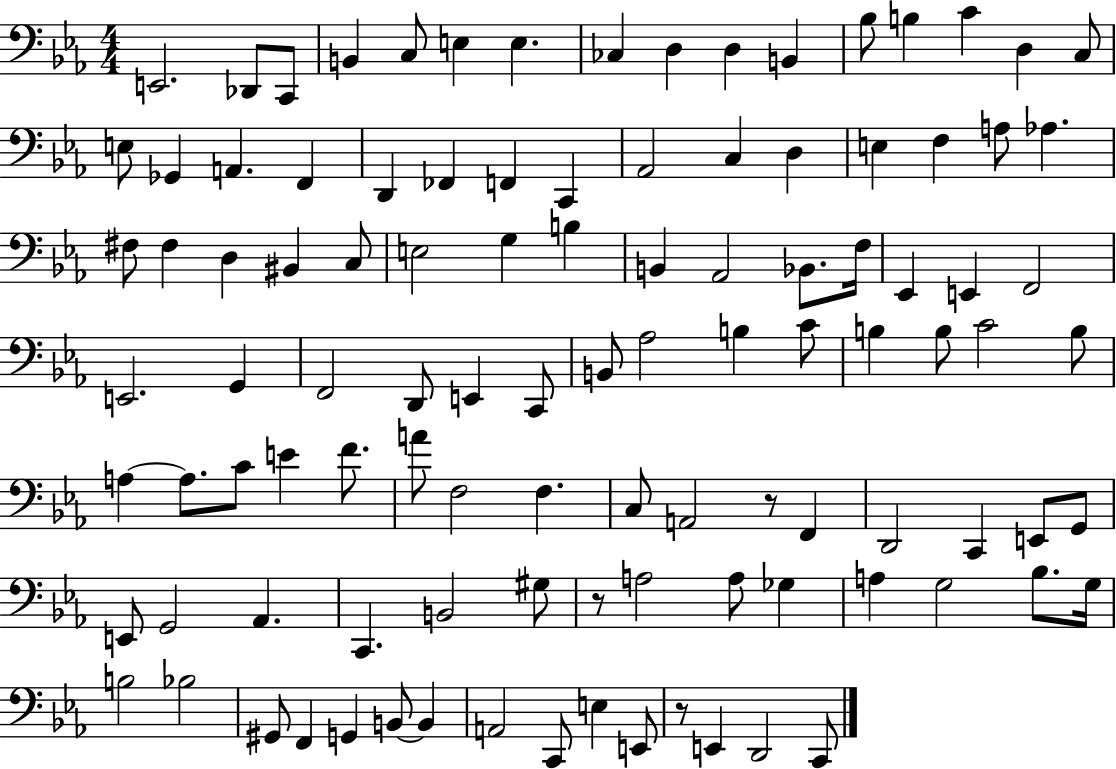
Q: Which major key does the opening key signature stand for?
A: Eb major